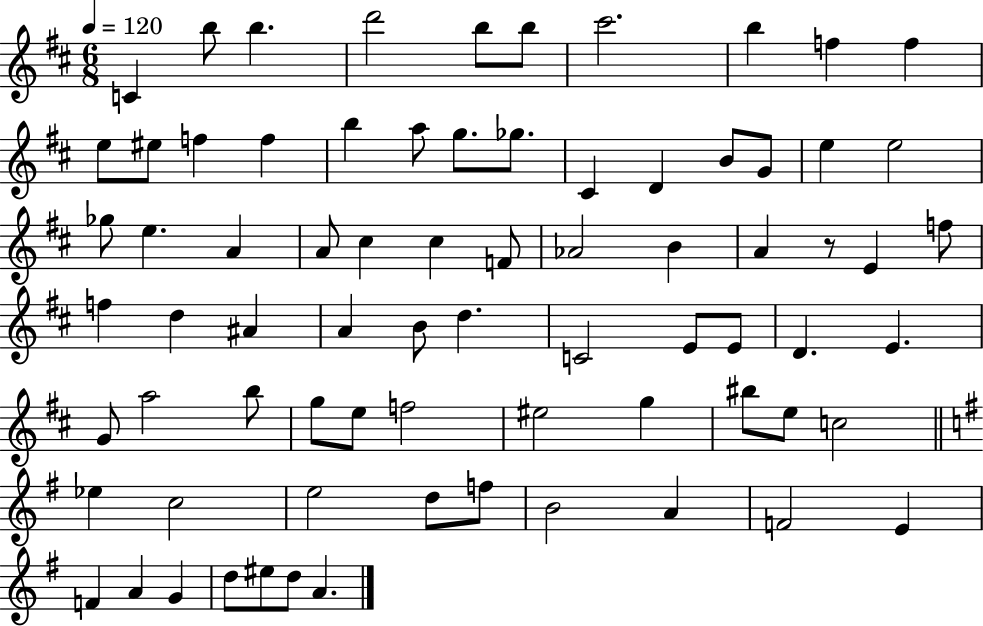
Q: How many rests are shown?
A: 1